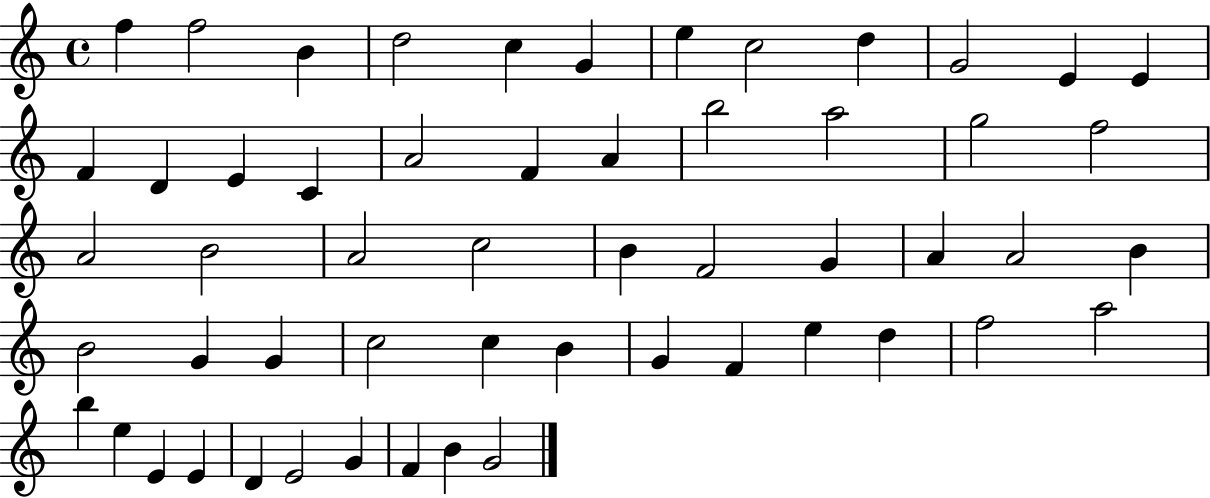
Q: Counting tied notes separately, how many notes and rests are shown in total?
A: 55